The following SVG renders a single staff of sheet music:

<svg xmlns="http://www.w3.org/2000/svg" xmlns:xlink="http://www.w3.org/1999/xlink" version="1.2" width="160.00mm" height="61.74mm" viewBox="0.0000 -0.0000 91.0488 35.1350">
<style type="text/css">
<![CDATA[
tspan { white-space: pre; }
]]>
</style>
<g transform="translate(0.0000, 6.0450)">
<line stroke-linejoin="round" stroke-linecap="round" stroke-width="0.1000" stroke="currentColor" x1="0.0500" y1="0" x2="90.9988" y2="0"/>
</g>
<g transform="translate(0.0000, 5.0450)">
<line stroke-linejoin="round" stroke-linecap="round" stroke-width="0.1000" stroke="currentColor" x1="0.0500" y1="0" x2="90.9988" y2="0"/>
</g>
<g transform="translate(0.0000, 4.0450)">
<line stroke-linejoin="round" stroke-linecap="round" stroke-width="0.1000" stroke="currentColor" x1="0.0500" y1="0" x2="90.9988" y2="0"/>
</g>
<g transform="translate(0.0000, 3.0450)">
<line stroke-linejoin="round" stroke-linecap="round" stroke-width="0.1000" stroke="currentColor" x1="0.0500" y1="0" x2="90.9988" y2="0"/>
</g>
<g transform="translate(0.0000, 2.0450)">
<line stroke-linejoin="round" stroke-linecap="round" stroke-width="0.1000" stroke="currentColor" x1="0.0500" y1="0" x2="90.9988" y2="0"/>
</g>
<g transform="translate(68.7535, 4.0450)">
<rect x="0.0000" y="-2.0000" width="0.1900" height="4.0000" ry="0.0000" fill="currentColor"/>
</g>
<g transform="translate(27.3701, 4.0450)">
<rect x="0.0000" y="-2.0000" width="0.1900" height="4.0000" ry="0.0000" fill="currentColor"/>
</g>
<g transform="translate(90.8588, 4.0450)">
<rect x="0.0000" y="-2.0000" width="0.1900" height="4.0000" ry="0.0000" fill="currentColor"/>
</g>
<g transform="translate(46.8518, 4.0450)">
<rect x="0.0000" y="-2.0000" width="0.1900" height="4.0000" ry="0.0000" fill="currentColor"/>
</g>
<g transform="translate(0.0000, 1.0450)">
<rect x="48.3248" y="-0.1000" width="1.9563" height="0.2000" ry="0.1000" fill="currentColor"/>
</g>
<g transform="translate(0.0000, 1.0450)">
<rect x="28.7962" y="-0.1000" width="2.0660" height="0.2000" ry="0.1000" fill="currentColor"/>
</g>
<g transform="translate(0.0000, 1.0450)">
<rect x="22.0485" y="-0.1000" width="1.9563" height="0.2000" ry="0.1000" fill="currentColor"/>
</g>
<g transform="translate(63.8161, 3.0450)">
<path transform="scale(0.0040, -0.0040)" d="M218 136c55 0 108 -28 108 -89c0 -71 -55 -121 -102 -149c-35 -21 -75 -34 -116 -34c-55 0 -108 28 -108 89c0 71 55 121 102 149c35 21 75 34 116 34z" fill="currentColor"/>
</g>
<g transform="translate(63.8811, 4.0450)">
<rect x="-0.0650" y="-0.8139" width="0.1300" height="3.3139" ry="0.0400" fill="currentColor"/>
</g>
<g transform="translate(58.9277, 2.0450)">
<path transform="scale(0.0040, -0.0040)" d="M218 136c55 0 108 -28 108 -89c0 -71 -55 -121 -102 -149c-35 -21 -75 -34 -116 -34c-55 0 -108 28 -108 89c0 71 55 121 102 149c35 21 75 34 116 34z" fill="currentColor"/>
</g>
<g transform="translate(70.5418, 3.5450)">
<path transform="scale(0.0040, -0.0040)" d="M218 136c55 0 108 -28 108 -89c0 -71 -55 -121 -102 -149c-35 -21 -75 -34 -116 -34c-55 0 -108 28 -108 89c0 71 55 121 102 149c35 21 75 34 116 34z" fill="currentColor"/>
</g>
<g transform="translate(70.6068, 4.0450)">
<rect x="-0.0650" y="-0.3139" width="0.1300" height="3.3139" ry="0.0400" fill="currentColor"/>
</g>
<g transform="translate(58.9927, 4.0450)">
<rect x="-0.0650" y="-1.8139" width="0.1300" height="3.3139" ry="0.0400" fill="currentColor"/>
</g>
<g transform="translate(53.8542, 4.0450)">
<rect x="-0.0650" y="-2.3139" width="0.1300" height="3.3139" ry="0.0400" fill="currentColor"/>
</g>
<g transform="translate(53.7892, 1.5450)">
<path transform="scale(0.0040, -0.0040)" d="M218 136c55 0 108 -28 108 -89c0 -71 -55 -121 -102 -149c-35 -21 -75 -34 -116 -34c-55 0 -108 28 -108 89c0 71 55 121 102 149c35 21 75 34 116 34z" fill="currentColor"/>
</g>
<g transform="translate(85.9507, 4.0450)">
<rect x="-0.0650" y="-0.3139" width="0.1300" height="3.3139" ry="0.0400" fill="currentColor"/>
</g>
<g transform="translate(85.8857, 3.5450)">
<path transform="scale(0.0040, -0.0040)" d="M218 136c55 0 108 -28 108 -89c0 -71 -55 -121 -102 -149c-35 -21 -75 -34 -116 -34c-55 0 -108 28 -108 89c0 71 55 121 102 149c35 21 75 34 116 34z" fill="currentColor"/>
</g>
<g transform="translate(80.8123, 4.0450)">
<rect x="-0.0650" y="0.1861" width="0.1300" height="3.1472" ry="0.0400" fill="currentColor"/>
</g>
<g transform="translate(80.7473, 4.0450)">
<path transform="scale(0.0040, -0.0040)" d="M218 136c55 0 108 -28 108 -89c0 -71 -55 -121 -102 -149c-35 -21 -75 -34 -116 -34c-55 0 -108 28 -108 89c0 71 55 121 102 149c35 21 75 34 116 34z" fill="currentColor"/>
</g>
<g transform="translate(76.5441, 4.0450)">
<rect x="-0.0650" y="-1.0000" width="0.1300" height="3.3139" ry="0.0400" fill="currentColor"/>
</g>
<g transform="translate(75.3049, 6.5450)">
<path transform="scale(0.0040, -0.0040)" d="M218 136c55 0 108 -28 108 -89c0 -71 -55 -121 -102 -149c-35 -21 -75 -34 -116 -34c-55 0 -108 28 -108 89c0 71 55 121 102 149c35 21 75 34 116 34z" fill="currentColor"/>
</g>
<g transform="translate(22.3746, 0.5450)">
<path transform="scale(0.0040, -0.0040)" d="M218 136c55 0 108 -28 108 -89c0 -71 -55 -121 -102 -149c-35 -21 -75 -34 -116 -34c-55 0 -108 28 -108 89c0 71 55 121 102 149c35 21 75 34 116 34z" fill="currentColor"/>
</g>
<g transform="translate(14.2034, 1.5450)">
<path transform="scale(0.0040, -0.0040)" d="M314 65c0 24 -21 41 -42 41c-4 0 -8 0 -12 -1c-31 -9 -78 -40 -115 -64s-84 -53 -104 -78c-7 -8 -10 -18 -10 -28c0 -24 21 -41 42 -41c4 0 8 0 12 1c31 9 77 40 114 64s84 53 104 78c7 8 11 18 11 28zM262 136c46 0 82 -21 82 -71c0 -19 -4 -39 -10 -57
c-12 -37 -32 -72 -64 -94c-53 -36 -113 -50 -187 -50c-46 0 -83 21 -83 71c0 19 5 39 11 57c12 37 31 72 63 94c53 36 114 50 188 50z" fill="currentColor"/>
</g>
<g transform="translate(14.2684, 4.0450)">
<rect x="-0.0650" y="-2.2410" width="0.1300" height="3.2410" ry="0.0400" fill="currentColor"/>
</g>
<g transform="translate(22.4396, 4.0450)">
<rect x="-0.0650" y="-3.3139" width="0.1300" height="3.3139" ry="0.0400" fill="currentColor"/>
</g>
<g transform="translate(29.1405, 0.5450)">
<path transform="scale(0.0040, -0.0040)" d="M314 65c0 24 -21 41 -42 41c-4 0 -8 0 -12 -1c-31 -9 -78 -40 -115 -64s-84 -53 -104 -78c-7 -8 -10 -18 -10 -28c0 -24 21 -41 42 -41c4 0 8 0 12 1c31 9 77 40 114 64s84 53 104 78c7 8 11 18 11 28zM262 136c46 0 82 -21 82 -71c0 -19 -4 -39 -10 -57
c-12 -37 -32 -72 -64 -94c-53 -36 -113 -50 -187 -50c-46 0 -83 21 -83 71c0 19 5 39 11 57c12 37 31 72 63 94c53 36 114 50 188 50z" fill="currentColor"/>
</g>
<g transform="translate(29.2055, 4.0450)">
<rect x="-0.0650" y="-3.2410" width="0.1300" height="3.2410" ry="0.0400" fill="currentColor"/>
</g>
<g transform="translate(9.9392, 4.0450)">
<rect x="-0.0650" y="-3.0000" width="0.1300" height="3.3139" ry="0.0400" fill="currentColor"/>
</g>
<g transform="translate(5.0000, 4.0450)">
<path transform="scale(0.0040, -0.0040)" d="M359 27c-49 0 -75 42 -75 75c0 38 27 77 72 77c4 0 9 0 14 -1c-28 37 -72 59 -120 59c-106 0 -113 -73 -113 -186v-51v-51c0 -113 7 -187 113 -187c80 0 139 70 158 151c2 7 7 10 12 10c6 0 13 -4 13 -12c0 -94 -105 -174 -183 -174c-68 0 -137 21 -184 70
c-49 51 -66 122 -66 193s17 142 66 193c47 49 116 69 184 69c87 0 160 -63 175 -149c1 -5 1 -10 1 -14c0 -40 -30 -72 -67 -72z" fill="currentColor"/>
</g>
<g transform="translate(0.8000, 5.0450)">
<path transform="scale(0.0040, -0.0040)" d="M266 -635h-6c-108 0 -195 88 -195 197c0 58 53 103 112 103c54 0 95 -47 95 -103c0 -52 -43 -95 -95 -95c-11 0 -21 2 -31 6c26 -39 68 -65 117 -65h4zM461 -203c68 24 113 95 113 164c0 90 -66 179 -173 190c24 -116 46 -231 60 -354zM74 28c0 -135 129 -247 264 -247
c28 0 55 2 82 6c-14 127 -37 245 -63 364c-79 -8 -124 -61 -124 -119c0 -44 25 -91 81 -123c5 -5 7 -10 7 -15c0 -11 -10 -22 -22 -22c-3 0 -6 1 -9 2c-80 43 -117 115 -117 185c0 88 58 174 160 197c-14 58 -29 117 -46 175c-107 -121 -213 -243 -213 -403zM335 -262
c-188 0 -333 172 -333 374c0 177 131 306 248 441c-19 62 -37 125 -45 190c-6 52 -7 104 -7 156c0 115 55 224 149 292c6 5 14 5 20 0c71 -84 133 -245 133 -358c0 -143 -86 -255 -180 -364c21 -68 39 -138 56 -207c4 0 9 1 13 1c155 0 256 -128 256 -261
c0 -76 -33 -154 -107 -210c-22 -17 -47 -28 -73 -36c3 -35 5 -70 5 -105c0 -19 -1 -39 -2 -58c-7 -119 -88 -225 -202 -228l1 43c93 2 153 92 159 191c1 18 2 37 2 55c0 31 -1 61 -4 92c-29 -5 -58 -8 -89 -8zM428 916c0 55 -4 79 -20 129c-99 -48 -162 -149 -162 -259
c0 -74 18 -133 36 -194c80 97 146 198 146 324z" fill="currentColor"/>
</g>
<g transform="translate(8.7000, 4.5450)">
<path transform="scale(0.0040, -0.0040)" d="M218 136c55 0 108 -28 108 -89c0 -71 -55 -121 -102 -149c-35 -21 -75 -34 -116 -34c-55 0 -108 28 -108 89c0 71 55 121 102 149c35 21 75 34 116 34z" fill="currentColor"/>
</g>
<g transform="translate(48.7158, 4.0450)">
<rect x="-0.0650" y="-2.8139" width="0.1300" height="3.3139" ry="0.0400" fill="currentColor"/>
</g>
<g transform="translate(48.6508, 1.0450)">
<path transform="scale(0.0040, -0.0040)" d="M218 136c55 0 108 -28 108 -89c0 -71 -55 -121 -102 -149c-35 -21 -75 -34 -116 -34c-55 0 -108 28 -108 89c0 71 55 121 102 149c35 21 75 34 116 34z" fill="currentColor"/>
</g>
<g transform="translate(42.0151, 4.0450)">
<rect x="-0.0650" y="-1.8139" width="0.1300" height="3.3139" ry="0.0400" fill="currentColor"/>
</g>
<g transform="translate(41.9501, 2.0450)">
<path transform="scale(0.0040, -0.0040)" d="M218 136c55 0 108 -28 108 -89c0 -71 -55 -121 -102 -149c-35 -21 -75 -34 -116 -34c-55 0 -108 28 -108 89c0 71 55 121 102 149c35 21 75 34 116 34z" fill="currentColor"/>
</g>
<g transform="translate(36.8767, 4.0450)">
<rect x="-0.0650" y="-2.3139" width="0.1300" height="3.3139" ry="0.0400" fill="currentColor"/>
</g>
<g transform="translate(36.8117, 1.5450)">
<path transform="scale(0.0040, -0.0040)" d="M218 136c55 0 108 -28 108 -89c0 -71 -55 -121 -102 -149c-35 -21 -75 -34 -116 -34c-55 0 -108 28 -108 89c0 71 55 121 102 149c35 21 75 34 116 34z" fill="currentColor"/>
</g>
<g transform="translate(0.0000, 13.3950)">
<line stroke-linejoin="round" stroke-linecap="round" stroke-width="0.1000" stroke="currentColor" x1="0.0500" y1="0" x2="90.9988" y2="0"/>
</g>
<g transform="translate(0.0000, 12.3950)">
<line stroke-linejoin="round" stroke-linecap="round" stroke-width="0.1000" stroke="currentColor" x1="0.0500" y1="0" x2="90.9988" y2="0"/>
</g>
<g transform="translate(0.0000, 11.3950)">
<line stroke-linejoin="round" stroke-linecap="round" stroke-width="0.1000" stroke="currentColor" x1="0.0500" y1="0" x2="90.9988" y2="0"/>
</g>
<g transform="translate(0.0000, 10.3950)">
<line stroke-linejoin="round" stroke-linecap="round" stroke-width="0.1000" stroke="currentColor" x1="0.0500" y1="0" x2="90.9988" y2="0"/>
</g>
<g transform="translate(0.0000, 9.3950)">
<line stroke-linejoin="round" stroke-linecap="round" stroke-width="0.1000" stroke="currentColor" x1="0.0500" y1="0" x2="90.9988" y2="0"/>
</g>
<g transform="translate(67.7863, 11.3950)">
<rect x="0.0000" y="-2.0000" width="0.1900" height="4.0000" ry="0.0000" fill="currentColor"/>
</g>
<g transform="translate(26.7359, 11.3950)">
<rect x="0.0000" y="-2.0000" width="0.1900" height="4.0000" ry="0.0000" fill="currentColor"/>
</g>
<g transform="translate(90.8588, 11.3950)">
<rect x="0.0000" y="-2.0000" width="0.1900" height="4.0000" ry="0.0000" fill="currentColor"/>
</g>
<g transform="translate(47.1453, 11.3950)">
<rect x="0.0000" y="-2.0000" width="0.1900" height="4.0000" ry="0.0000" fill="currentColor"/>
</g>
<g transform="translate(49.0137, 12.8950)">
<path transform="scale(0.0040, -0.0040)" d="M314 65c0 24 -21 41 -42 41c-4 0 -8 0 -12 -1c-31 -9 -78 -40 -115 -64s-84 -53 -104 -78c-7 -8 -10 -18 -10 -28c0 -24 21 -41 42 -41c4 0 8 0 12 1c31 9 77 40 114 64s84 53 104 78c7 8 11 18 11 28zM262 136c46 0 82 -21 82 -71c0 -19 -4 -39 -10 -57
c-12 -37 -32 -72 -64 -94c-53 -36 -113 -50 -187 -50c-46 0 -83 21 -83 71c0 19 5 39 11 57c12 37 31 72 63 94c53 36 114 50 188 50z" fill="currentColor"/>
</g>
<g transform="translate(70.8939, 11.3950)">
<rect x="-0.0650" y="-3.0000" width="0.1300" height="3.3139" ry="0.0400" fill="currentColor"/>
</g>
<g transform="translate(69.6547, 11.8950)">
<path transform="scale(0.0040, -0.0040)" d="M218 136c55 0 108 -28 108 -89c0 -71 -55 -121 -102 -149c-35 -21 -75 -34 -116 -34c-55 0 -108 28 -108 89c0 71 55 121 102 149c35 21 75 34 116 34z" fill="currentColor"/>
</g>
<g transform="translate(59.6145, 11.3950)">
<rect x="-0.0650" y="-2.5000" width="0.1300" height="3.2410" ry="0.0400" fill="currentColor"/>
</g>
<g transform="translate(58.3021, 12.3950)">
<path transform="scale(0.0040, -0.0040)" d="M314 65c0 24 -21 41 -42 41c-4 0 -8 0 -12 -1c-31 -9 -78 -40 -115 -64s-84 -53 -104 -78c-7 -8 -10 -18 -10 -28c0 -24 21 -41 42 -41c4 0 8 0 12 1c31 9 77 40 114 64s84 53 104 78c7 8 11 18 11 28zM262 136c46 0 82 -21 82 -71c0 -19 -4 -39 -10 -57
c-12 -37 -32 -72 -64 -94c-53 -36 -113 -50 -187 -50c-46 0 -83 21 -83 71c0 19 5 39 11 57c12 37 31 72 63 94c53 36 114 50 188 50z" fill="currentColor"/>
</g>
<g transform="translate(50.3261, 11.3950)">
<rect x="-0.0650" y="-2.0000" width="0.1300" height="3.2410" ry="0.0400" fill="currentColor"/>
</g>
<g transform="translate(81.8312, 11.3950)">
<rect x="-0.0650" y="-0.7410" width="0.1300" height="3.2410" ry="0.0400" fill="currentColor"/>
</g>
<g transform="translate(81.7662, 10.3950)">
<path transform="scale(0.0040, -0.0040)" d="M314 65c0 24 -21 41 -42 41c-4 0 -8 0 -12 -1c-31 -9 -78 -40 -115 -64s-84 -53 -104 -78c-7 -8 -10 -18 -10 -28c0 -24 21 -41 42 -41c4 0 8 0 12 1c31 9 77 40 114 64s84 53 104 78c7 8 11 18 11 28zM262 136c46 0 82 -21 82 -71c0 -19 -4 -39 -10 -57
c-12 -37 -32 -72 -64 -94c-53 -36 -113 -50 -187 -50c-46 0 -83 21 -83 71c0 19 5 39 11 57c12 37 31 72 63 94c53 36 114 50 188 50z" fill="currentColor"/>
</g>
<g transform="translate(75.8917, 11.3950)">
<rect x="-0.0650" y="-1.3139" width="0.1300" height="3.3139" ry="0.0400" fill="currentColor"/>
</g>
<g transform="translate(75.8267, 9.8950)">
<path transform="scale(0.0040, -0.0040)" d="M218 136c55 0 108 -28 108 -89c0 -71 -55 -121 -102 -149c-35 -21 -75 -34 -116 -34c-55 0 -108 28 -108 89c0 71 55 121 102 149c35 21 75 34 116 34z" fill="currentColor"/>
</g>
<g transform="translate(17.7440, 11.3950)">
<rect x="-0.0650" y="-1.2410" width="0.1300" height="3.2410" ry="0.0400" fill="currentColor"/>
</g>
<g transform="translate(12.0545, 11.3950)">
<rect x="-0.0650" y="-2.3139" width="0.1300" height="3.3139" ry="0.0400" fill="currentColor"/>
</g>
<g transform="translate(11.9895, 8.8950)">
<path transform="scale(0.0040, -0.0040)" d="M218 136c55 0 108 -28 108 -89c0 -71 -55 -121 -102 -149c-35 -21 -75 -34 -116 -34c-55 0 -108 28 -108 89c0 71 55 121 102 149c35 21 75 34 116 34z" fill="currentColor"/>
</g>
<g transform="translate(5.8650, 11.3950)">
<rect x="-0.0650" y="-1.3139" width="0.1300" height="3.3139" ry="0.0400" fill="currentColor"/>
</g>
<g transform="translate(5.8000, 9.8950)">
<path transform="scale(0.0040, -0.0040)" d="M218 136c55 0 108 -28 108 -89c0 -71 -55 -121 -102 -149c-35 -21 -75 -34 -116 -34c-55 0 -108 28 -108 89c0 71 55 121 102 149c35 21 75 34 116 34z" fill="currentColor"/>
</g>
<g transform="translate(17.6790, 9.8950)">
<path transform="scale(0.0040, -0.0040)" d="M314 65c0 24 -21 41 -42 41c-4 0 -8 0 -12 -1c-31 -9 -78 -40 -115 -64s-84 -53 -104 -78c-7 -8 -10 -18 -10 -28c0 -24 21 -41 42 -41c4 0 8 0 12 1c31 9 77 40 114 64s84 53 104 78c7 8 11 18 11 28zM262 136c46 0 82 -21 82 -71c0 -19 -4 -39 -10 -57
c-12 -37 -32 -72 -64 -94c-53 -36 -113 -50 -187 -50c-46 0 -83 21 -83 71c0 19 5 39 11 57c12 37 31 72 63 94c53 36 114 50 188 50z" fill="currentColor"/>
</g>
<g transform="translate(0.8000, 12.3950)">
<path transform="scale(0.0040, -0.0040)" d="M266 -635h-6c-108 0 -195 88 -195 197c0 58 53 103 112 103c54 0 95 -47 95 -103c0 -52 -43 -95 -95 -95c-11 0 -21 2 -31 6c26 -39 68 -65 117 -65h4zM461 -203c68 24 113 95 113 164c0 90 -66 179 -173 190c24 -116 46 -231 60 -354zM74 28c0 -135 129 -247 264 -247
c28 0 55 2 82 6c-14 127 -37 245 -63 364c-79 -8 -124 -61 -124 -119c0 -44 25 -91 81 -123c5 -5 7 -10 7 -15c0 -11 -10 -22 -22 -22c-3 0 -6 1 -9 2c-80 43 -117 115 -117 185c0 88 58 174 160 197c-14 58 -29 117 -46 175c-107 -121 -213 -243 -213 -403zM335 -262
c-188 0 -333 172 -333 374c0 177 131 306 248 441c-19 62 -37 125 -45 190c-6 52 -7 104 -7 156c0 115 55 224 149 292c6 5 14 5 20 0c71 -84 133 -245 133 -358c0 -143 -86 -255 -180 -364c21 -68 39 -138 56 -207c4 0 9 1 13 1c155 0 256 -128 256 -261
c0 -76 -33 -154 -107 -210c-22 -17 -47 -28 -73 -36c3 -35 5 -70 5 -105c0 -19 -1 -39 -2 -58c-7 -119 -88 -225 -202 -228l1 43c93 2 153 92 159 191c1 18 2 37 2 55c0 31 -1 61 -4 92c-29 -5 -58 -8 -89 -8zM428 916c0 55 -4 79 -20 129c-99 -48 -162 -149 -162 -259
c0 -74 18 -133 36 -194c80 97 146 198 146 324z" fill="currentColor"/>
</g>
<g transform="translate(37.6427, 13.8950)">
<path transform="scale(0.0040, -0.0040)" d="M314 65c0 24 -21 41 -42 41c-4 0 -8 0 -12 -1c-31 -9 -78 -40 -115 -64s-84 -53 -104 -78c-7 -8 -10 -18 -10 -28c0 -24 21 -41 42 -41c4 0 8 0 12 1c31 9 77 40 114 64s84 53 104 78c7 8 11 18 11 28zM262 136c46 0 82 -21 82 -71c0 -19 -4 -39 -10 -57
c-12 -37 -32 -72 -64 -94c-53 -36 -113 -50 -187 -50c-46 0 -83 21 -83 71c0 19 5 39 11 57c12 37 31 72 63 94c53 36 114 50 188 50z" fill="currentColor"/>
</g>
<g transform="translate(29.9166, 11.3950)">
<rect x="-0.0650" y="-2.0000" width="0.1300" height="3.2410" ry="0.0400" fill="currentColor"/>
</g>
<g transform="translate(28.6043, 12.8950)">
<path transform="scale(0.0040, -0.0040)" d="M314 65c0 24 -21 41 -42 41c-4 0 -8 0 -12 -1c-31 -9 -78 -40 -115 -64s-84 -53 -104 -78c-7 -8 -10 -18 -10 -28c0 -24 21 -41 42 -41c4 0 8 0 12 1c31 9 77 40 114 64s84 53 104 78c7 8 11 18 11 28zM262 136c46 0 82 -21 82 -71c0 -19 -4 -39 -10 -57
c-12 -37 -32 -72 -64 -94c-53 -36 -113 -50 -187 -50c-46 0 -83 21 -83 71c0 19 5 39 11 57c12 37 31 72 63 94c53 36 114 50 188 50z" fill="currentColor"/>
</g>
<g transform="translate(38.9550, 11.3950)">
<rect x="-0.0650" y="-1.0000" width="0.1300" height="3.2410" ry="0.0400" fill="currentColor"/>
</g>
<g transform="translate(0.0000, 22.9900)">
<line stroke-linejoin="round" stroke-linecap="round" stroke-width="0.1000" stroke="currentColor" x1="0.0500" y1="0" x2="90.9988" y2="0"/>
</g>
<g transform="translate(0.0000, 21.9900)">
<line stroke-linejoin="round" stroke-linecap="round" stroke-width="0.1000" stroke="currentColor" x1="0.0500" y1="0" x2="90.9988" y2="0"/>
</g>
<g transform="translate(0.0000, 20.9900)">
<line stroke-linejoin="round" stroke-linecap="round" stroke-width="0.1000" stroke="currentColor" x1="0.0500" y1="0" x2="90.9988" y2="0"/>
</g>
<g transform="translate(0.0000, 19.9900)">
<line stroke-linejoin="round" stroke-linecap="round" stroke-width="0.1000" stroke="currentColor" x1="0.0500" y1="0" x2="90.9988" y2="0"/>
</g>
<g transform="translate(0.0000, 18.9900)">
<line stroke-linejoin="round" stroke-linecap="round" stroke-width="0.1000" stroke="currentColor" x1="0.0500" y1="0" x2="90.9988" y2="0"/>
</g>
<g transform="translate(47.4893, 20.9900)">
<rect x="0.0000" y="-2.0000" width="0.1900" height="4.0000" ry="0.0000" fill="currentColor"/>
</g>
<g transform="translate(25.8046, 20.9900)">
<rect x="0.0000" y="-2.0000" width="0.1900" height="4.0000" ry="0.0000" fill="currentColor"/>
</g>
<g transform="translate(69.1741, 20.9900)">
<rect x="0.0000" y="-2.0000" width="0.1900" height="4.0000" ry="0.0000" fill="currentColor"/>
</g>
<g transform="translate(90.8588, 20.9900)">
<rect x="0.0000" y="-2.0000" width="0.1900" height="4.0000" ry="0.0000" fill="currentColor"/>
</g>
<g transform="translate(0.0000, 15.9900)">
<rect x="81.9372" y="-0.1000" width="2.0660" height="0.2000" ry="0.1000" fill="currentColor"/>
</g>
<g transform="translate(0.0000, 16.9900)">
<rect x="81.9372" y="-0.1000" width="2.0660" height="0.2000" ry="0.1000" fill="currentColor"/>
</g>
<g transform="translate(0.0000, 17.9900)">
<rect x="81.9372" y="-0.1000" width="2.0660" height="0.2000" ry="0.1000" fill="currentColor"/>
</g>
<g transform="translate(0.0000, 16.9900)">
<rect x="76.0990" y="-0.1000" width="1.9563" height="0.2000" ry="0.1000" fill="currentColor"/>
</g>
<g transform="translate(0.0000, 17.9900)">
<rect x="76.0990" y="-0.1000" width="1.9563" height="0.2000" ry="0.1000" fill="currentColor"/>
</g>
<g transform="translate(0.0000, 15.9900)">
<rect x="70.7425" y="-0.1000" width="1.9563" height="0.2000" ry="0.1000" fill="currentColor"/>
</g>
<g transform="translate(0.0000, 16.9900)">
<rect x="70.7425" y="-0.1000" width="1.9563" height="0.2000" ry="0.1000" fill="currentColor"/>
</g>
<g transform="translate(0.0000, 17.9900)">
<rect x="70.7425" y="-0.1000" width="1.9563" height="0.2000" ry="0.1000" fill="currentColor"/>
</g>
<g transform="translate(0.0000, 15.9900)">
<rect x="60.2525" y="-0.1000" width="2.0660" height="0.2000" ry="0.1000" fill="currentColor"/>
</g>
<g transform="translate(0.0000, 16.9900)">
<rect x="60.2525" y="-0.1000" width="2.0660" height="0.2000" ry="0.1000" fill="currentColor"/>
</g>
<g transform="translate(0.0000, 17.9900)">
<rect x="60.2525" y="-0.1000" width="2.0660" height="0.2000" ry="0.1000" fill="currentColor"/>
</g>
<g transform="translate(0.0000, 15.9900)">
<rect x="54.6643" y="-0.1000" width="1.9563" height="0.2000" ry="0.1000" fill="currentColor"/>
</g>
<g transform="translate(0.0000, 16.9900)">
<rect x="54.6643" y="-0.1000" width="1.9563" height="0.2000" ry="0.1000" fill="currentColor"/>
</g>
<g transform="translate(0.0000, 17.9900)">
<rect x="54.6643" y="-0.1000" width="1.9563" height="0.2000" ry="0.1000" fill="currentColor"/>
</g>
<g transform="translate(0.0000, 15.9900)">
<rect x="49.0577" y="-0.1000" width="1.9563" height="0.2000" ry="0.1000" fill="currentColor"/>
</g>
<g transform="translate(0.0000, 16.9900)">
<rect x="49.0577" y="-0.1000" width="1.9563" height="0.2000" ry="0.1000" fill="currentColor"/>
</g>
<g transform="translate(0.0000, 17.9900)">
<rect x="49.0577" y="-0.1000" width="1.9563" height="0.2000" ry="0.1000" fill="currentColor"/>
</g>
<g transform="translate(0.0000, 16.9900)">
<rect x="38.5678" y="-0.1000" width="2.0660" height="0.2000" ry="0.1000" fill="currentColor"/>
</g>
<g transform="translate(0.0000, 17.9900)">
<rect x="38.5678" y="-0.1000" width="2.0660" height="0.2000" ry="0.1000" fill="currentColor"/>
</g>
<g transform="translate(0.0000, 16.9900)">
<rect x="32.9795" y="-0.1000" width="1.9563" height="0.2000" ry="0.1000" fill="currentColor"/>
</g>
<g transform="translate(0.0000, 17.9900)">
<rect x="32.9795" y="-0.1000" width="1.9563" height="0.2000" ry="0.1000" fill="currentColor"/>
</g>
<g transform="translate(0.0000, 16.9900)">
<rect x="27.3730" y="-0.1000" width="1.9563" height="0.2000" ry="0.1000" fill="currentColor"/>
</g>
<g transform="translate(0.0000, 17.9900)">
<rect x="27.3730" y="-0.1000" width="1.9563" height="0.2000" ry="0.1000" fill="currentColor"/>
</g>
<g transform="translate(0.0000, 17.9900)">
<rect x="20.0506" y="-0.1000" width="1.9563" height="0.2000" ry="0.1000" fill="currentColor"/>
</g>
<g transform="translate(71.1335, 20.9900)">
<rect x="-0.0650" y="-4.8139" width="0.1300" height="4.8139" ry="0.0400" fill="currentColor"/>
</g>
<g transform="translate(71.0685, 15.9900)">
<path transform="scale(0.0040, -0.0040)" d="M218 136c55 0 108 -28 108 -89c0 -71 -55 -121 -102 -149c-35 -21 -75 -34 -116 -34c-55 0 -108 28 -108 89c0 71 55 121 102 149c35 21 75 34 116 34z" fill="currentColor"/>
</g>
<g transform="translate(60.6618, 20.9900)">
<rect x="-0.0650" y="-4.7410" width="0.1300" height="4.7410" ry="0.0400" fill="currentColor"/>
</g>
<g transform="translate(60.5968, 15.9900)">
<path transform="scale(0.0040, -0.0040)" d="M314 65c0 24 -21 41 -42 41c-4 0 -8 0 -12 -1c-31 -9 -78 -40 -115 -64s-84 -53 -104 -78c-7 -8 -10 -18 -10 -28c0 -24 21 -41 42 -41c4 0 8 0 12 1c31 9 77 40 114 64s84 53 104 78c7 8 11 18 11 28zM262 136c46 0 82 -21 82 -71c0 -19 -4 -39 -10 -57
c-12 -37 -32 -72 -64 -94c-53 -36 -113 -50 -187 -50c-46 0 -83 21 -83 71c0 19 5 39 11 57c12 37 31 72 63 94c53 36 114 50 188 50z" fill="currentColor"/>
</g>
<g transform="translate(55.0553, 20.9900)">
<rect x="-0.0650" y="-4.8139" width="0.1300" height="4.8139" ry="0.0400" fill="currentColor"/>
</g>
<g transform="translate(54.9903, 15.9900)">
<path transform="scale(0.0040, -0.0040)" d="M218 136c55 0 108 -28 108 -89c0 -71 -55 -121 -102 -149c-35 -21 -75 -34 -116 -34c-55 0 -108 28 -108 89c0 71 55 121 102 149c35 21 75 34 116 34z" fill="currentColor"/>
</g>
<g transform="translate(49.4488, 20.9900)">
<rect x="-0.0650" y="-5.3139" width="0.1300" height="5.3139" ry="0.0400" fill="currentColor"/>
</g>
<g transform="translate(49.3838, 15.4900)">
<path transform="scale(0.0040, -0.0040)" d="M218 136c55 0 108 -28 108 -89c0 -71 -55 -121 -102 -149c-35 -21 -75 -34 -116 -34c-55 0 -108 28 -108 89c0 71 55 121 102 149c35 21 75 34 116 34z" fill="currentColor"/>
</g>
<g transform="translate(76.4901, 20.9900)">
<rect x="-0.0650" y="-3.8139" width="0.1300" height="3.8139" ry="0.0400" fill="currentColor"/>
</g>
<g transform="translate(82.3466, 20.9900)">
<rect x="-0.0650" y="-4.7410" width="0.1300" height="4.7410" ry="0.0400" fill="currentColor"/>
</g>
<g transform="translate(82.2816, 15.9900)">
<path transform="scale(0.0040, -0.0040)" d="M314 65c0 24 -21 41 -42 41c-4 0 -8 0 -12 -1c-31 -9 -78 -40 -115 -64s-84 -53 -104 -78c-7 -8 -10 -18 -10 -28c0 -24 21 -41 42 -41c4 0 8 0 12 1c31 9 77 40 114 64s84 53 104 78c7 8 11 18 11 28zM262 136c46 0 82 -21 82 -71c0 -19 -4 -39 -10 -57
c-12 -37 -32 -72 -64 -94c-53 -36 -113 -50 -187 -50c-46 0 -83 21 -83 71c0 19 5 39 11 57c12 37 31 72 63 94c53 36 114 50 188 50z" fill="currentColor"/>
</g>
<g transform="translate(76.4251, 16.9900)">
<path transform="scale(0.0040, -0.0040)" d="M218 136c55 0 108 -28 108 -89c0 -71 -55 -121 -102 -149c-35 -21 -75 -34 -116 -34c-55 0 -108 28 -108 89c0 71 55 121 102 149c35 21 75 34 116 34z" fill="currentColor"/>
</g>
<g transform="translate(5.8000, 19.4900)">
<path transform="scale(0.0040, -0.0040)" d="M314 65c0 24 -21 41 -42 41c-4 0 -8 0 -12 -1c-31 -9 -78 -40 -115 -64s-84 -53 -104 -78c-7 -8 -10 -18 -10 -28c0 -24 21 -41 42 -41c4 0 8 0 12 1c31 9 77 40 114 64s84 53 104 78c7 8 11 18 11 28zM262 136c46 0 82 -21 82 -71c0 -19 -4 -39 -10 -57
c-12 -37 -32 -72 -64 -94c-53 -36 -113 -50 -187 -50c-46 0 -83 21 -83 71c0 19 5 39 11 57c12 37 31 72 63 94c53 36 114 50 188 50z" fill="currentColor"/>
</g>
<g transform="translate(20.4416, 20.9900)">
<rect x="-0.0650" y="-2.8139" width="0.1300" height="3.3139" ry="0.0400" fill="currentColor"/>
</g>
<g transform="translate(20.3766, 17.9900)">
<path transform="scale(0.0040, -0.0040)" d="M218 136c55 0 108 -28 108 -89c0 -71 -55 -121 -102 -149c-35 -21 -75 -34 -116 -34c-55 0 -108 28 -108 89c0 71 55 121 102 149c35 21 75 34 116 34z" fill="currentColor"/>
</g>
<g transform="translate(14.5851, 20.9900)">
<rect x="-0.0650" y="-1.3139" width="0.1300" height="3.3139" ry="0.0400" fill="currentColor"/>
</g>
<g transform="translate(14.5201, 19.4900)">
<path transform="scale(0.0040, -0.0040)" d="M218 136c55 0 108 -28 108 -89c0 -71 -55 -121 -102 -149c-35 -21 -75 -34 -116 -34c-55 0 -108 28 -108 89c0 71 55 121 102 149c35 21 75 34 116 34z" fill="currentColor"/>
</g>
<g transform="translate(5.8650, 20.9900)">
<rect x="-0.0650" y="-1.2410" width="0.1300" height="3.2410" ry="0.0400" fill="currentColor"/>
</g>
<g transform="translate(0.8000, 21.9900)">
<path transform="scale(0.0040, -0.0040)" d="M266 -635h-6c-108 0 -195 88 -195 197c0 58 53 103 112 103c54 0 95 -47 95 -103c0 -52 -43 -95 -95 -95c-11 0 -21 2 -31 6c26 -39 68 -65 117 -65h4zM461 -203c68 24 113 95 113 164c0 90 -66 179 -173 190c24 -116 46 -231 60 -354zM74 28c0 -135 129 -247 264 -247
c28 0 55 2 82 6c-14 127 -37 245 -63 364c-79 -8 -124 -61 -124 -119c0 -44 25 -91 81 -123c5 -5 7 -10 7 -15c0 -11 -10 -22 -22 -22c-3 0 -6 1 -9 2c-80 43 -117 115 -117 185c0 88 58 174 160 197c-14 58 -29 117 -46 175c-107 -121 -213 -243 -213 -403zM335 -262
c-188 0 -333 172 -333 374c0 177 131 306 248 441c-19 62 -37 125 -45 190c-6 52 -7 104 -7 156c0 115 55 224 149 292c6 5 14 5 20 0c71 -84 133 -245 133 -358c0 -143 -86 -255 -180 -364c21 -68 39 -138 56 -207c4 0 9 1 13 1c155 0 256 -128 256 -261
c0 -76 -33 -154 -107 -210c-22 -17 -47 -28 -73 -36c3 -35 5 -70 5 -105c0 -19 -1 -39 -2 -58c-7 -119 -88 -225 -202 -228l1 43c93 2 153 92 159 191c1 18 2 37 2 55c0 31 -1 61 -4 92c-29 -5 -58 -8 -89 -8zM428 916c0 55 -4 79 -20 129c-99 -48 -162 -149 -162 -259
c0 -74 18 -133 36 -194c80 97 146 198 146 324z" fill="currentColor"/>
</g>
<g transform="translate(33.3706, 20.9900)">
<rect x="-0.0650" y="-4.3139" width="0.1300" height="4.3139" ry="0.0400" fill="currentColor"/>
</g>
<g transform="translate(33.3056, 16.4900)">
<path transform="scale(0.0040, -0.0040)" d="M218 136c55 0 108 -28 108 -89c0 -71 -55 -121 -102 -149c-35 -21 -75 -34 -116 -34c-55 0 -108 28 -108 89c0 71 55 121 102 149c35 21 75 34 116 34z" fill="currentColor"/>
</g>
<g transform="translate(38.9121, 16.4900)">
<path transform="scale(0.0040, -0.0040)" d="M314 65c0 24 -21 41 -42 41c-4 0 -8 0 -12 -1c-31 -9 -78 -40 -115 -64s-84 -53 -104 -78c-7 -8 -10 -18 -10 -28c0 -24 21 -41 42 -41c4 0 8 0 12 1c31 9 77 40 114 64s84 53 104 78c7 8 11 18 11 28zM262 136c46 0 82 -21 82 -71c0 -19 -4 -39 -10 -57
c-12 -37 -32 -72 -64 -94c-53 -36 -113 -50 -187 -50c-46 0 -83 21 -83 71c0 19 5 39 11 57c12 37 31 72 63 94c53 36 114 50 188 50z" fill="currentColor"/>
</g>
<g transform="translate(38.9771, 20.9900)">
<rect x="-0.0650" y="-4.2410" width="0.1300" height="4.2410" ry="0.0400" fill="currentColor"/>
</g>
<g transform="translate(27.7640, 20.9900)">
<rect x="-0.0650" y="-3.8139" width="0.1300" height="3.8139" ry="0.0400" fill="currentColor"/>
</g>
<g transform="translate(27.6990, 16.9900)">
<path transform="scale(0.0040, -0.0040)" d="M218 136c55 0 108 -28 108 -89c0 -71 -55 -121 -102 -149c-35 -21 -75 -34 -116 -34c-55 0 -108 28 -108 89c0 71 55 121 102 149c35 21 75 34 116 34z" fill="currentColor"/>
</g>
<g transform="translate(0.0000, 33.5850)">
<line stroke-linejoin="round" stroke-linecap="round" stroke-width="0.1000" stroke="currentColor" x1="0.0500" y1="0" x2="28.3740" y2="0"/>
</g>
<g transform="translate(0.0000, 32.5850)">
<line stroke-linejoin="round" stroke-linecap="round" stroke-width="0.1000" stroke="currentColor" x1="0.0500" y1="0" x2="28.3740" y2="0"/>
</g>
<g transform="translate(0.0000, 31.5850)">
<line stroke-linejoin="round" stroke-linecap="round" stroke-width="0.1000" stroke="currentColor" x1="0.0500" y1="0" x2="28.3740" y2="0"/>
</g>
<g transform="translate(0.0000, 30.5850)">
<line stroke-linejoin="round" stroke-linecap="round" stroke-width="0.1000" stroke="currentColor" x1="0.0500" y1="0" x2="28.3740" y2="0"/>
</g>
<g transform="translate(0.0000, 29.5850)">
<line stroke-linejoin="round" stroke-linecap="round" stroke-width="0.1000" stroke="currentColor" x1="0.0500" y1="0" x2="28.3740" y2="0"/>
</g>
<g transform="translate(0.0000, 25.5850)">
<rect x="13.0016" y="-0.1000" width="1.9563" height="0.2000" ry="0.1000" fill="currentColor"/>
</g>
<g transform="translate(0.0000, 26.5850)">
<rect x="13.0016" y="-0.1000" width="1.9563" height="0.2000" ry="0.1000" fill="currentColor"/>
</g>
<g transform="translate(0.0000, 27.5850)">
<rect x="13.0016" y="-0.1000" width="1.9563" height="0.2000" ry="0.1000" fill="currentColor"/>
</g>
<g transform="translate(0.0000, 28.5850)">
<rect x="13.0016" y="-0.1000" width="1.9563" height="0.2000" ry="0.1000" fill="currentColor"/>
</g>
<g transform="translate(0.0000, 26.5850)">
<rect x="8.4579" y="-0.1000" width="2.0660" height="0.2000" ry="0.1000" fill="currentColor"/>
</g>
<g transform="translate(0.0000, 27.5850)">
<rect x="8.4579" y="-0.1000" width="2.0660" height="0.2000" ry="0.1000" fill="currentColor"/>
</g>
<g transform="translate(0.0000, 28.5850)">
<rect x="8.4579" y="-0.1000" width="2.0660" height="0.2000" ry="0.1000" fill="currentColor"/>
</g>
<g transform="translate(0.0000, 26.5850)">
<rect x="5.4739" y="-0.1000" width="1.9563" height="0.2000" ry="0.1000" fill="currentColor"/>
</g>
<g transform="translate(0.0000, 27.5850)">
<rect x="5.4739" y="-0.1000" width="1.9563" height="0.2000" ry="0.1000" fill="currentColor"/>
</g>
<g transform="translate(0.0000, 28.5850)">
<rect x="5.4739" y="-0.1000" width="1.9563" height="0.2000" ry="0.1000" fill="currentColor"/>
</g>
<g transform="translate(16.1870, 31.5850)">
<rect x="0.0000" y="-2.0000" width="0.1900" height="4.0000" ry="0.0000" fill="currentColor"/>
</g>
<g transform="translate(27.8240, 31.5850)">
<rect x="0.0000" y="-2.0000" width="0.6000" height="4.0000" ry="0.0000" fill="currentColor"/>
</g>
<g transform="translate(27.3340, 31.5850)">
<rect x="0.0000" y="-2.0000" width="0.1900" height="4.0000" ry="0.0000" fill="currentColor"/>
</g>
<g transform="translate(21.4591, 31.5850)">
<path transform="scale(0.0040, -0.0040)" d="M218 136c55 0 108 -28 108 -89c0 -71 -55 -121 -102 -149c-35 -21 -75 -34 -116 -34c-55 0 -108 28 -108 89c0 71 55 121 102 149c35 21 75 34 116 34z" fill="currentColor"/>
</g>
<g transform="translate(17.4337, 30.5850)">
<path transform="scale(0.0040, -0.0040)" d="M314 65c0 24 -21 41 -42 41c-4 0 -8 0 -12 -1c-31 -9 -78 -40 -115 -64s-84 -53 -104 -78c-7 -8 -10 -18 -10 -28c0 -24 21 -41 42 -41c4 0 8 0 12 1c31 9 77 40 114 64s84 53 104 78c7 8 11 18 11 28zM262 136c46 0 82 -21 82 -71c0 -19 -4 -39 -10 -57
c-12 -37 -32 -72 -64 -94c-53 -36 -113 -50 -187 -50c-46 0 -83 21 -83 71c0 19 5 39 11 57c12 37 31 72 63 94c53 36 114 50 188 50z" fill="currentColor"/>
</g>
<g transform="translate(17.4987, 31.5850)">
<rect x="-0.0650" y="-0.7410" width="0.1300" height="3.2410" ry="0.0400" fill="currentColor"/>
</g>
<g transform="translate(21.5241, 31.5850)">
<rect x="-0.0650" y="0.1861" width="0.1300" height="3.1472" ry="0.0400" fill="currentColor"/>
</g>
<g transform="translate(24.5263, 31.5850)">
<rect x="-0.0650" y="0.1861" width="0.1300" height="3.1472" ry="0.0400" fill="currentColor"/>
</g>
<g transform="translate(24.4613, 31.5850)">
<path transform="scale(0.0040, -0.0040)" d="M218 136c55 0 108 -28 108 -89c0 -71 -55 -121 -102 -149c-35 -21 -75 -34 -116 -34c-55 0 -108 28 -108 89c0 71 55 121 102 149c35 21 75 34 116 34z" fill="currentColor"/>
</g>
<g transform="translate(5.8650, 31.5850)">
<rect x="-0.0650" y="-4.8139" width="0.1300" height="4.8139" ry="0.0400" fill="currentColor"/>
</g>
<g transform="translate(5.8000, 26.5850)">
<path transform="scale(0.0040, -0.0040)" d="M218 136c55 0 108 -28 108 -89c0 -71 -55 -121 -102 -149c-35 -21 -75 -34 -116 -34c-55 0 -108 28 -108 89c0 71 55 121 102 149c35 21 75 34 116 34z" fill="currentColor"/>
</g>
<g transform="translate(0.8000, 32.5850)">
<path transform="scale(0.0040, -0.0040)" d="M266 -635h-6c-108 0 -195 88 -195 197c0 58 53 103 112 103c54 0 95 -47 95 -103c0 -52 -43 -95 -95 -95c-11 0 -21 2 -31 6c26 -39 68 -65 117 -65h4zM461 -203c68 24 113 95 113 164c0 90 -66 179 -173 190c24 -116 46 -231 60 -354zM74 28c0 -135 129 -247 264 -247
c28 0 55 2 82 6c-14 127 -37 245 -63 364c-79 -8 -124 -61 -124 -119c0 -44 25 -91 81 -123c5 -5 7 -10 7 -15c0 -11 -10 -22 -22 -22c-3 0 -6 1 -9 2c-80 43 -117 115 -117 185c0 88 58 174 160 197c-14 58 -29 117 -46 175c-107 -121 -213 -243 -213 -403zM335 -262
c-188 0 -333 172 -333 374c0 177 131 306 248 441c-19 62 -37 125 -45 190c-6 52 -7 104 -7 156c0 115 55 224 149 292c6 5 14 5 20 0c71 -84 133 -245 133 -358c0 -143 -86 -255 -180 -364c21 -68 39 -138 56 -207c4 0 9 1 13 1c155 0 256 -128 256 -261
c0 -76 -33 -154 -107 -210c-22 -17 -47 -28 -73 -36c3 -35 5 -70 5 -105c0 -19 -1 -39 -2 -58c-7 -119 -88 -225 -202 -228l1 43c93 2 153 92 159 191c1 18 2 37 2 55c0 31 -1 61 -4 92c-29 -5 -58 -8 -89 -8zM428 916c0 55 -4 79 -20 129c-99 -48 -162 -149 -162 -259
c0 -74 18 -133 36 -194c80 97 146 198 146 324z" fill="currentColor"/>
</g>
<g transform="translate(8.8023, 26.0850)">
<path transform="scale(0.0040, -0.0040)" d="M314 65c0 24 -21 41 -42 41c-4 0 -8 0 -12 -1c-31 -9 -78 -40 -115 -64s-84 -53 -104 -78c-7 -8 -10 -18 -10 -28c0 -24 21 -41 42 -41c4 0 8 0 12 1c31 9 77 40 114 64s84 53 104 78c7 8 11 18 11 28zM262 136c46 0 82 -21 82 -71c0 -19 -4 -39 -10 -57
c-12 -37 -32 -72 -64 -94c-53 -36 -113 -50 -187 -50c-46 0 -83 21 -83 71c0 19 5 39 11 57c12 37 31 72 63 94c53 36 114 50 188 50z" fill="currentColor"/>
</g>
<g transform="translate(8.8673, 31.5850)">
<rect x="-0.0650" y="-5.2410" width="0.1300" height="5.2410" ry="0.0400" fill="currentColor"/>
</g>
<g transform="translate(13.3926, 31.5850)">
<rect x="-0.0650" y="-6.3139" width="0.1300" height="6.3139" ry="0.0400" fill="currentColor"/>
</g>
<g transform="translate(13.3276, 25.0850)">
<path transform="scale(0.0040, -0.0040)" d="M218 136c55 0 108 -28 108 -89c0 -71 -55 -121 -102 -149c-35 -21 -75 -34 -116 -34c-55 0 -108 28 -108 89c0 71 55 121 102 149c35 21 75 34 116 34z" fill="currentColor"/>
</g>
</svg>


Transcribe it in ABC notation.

X:1
T:
M:C
L:1/8
K:C
A2 g4 b2 | b4 g2 f2 | a2 g2 f2 d2 | c2 D2 B2 c2 |
e2 g2 e4 | F4 D4 | F4 G4 | A2 e2 d4 |
e4 e2 a2 | c'2 d'2 d'4 | f'2 e'2 e'4 | e'2 c'2 e'4 |
e'2 f'4 a'2 | d4 B2 B2 |]